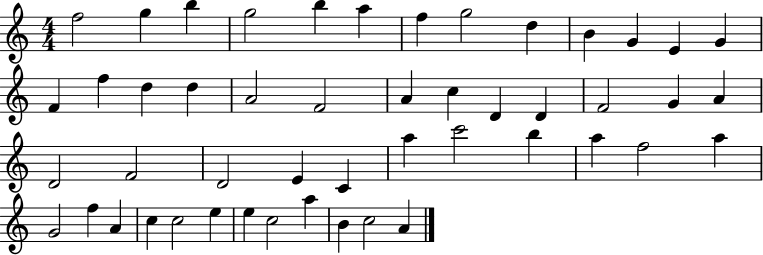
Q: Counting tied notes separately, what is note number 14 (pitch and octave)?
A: F4